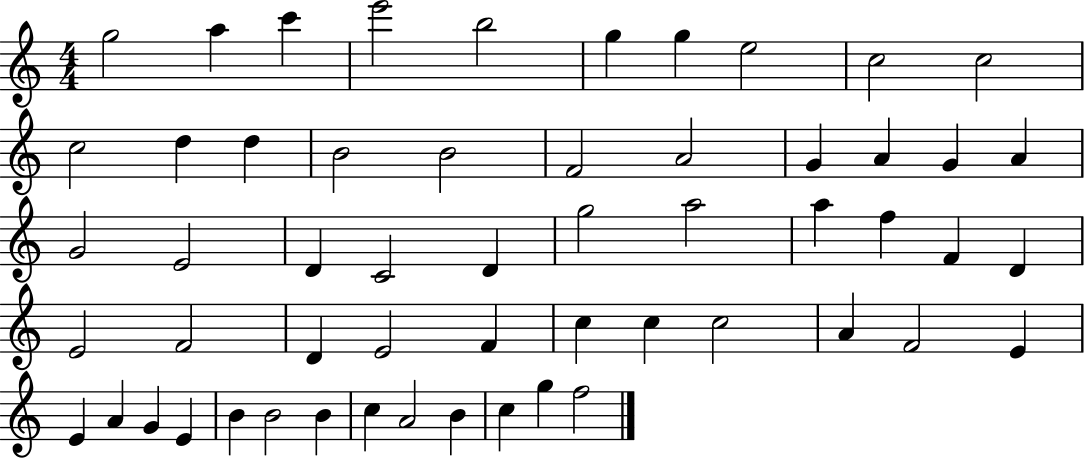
G5/h A5/q C6/q E6/h B5/h G5/q G5/q E5/h C5/h C5/h C5/h D5/q D5/q B4/h B4/h F4/h A4/h G4/q A4/q G4/q A4/q G4/h E4/h D4/q C4/h D4/q G5/h A5/h A5/q F5/q F4/q D4/q E4/h F4/h D4/q E4/h F4/q C5/q C5/q C5/h A4/q F4/h E4/q E4/q A4/q G4/q E4/q B4/q B4/h B4/q C5/q A4/h B4/q C5/q G5/q F5/h